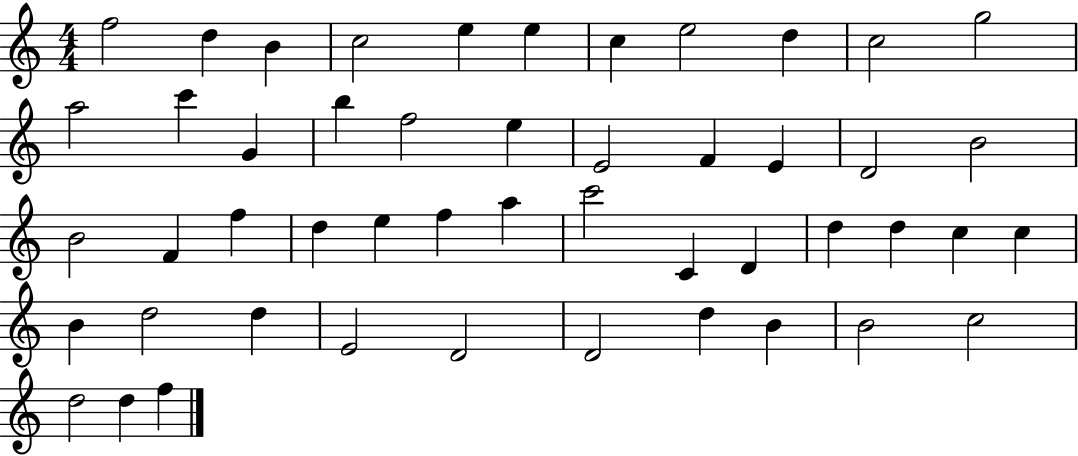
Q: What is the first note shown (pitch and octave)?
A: F5